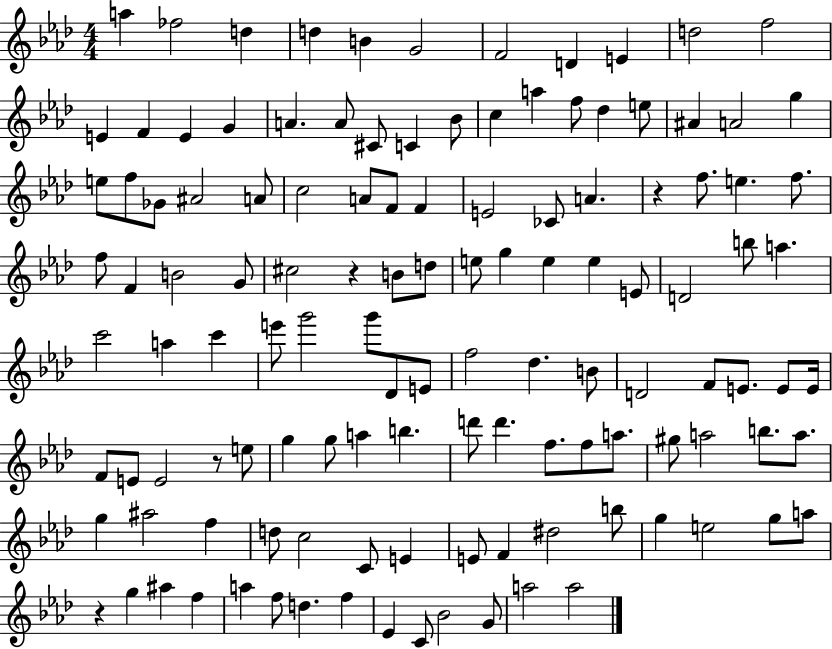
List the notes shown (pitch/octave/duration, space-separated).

A5/q Fb5/h D5/q D5/q B4/q G4/h F4/h D4/q E4/q D5/h F5/h E4/q F4/q E4/q G4/q A4/q. A4/e C#4/e C4/q Bb4/e C5/q A5/q F5/e Db5/q E5/e A#4/q A4/h G5/q E5/e F5/e Gb4/e A#4/h A4/e C5/h A4/e F4/e F4/q E4/h Cb4/e A4/q. R/q F5/e. E5/q. F5/e. F5/e F4/q B4/h G4/e C#5/h R/q B4/e D5/e E5/e G5/q E5/q E5/q E4/e D4/h B5/e A5/q. C6/h A5/q C6/q E6/e G6/h G6/e Db4/e E4/e F5/h Db5/q. B4/e D4/h F4/e E4/e. E4/e E4/s F4/e E4/e E4/h R/e E5/e G5/q G5/e A5/q B5/q. D6/e D6/q. F5/e. F5/e A5/e. G#5/e A5/h B5/e. A5/e. G5/q A#5/h F5/q D5/e C5/h C4/e E4/q E4/e F4/q D#5/h B5/e G5/q E5/h G5/e A5/e R/q G5/q A#5/q F5/q A5/q F5/e D5/q. F5/q Eb4/q C4/e Bb4/h G4/e A5/h A5/h